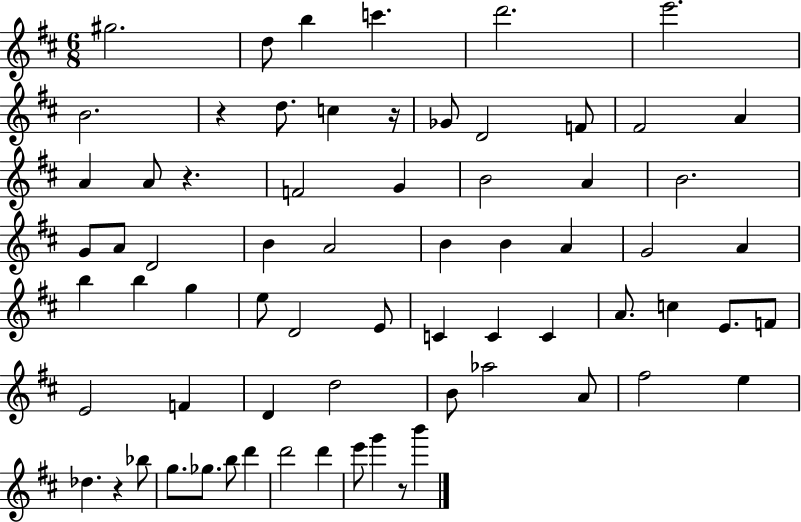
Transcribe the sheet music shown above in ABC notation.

X:1
T:
M:6/8
L:1/8
K:D
^g6 | d b2 =c'3 | d'6 | e'6 |
B6 | z2 d3/2 =c2 z/2 | _G D4 =F | F4 A2 |
A2 A z3 | =F4 G2 | B4 A2 | B6 |
G A D4 | B2 A4 | B2 B2 A2 | G4 A2 |
b2 b2 g2 | e D4 E | =C2 =C2 =C2 | A3/2 =c2 E3/2 =F |
E4 =F2 | D2 d4 | B _a4 =A | f4 e2 |
_d3 z2 _b | g3/2 _g3/2 b d'2 | d'4 d'2 | e' g'2 z b'2 |]